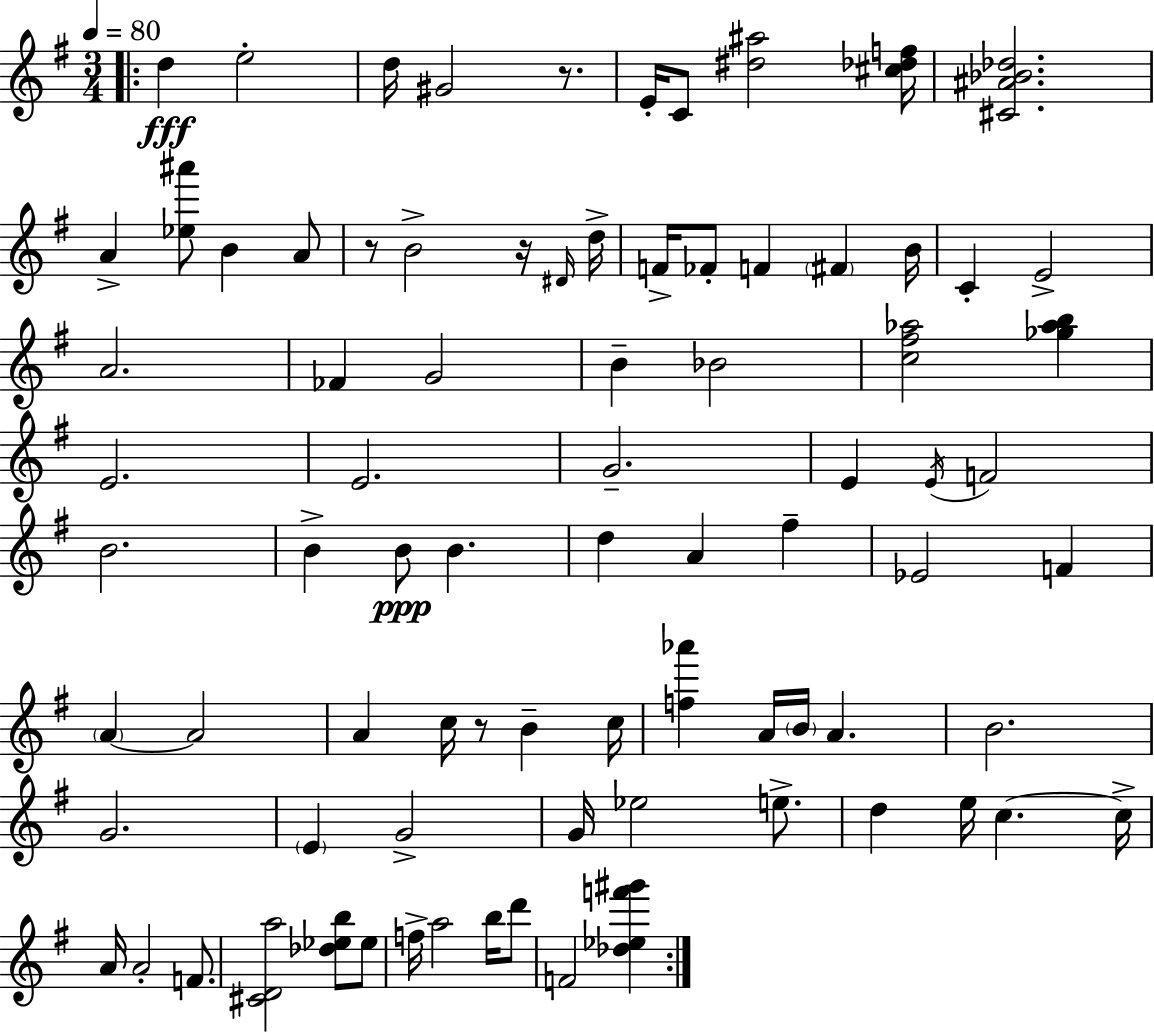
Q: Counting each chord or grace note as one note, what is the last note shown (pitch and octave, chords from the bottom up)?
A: [Db5,Eb5,F6,G#6]